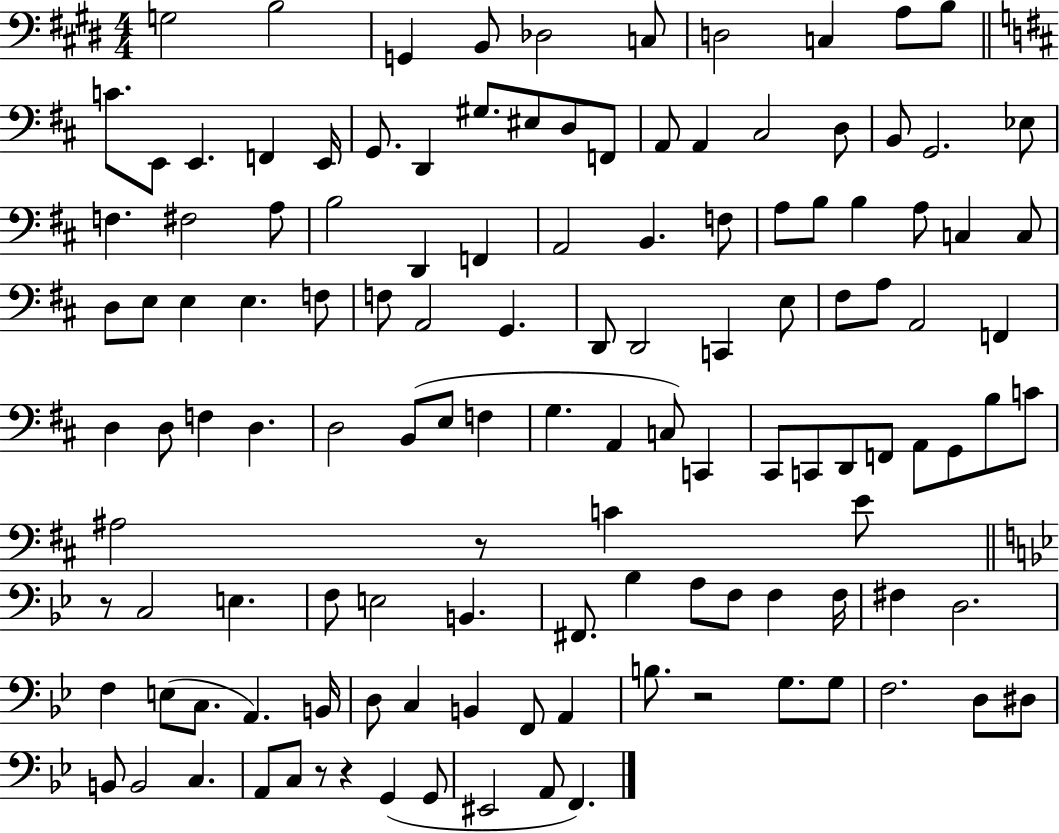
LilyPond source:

{
  \clef bass
  \numericTimeSignature
  \time 4/4
  \key e \major
  g2 b2 | g,4 b,8 des2 c8 | d2 c4 a8 b8 | \bar "||" \break \key d \major c'8. e,8 e,4. f,4 e,16 | g,8. d,4 gis8. eis8 d8 f,8 | a,8 a,4 cis2 d8 | b,8 g,2. ees8 | \break f4. fis2 a8 | b2 d,4 f,4 | a,2 b,4. f8 | a8 b8 b4 a8 c4 c8 | \break d8 e8 e4 e4. f8 | f8 a,2 g,4. | d,8 d,2 c,4 e8 | fis8 a8 a,2 f,4 | \break d4 d8 f4 d4. | d2 b,8( e8 f4 | g4. a,4 c8) c,4 | cis,8 c,8 d,8 f,8 a,8 g,8 b8 c'8 | \break ais2 r8 c'4 e'8 | \bar "||" \break \key g \minor r8 c2 e4. | f8 e2 b,4. | fis,8. bes4 a8 f8 f4 f16 | fis4 d2. | \break f4 e8( c8. a,4.) b,16 | d8 c4 b,4 f,8 a,4 | b8. r2 g8. g8 | f2. d8 dis8 | \break b,8 b,2 c4. | a,8 c8 r8 r4 g,4( g,8 | eis,2 a,8 f,4.) | \bar "|."
}